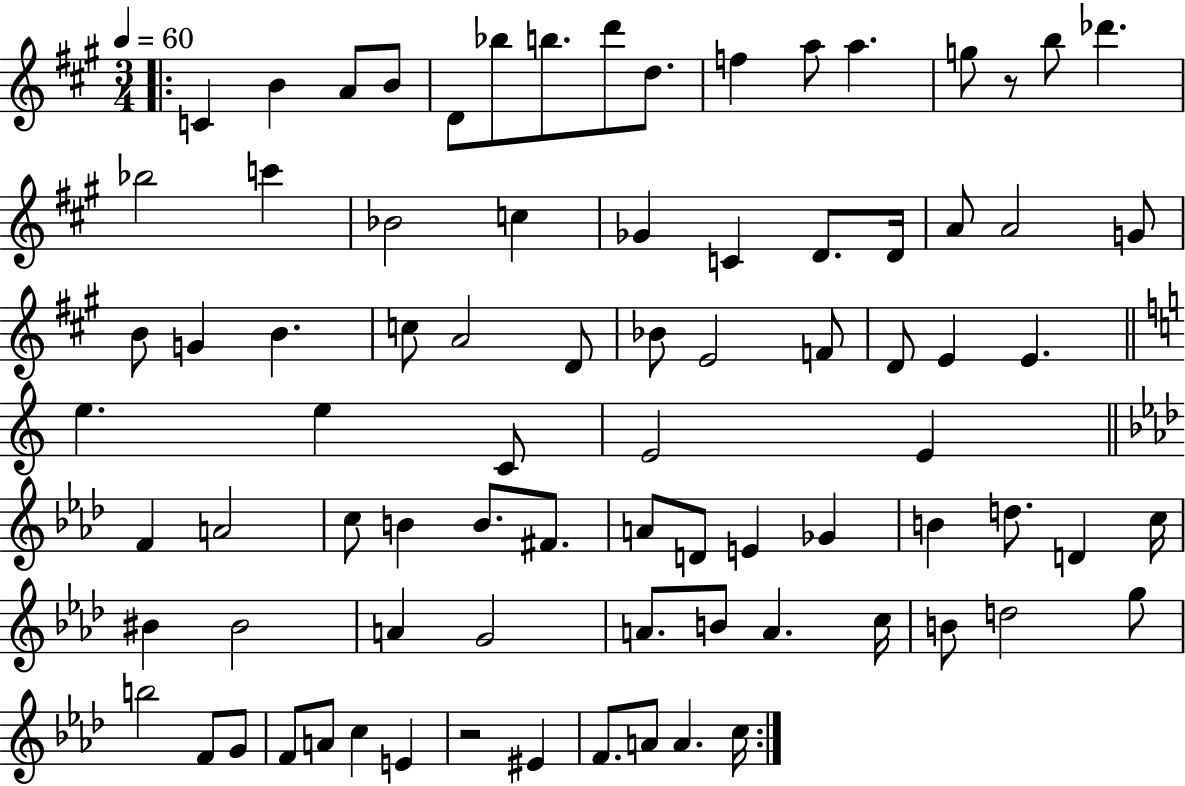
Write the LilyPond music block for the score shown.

{
  \clef treble
  \numericTimeSignature
  \time 3/4
  \key a \major
  \tempo 4 = 60
  \repeat volta 2 { \bar ".|:" c'4 b'4 a'8 b'8 | d'8 bes''8 b''8. d'''8 d''8. | f''4 a''8 a''4. | g''8 r8 b''8 des'''4. | \break bes''2 c'''4 | bes'2 c''4 | ges'4 c'4 d'8. d'16 | a'8 a'2 g'8 | \break b'8 g'4 b'4. | c''8 a'2 d'8 | bes'8 e'2 f'8 | d'8 e'4 e'4. | \break \bar "||" \break \key c \major e''4. e''4 c'8 | e'2 e'4 | \bar "||" \break \key aes \major f'4 a'2 | c''8 b'4 b'8. fis'8. | a'8 d'8 e'4 ges'4 | b'4 d''8. d'4 c''16 | \break bis'4 bis'2 | a'4 g'2 | a'8. b'8 a'4. c''16 | b'8 d''2 g''8 | \break b''2 f'8 g'8 | f'8 a'8 c''4 e'4 | r2 eis'4 | f'8. a'8 a'4. c''16 | \break }
}